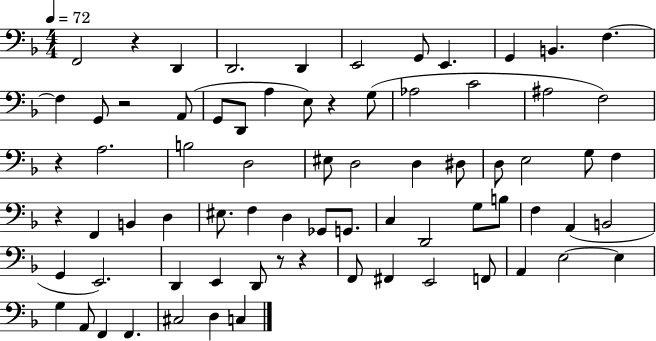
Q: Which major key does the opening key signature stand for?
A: F major